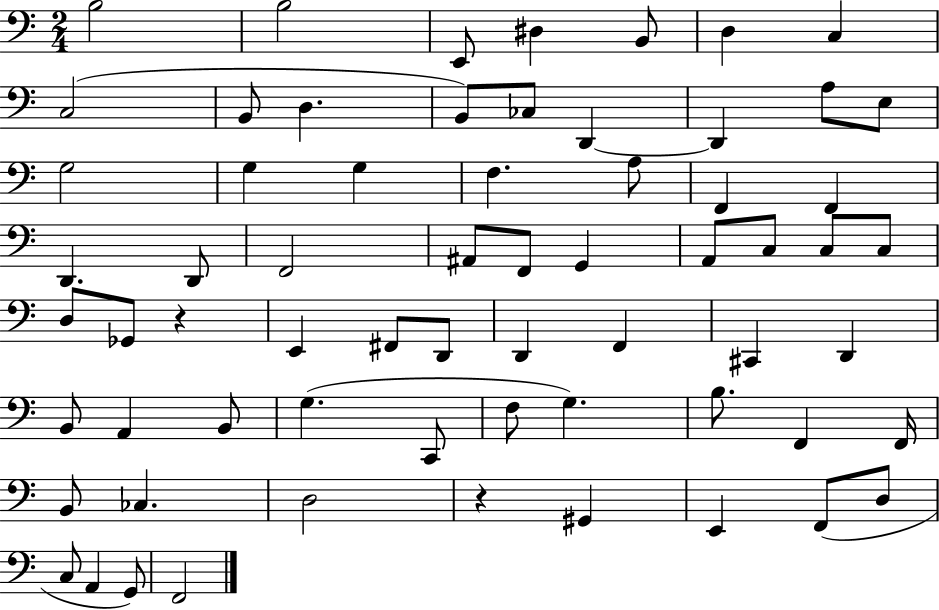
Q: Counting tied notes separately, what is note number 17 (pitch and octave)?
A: G3